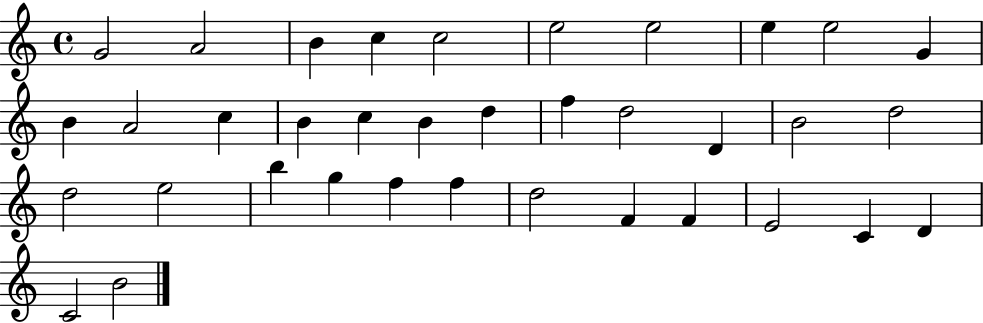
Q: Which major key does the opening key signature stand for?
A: C major